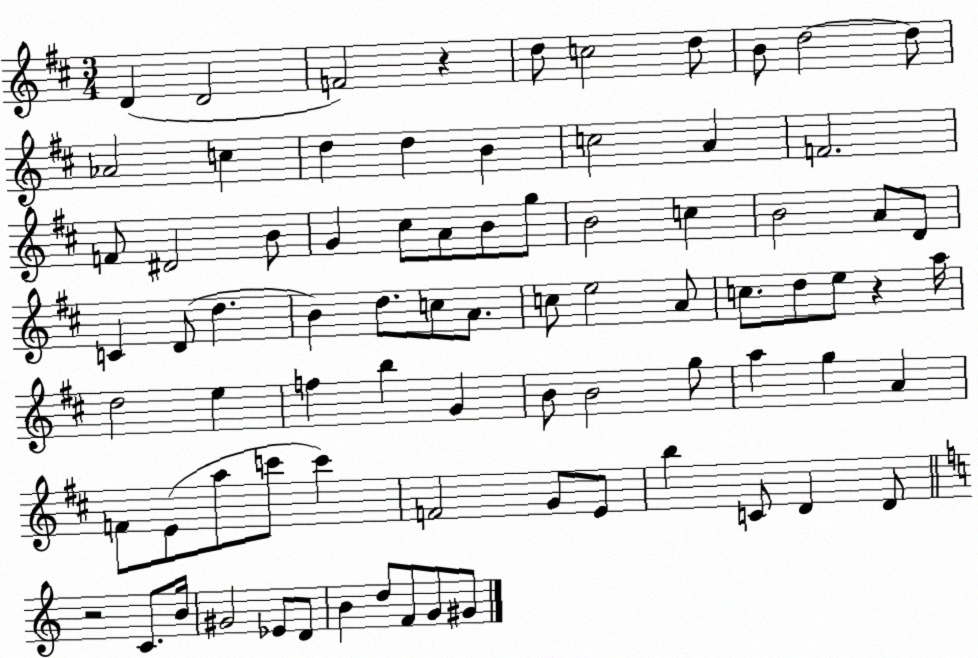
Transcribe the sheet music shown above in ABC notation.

X:1
T:
M:3/4
L:1/8
K:D
(D2 D4 | =F4) z2 | d =c4 d | B d4- d |
_A4 =c2 | d2 d2 B2 | =c4 A2 | =F6 |
=F ^D4 B | G2 c A B g | B4 =c2 | B4 A D |
=C2 (D d3 | B2) d3/2 =c A3/2 | =c e4 A | =c3/2 d e z2 a/2 |
d4 e2 | =f2 b2 G2 | B B4 g | a2 g2 A2 |
=F (E a =c' =c'2) | =F4 G E | b2 =C D2 D ||
K:Am
z4 C3/2 B/2 | ^G4 _E D | B2 d F G ^G |]